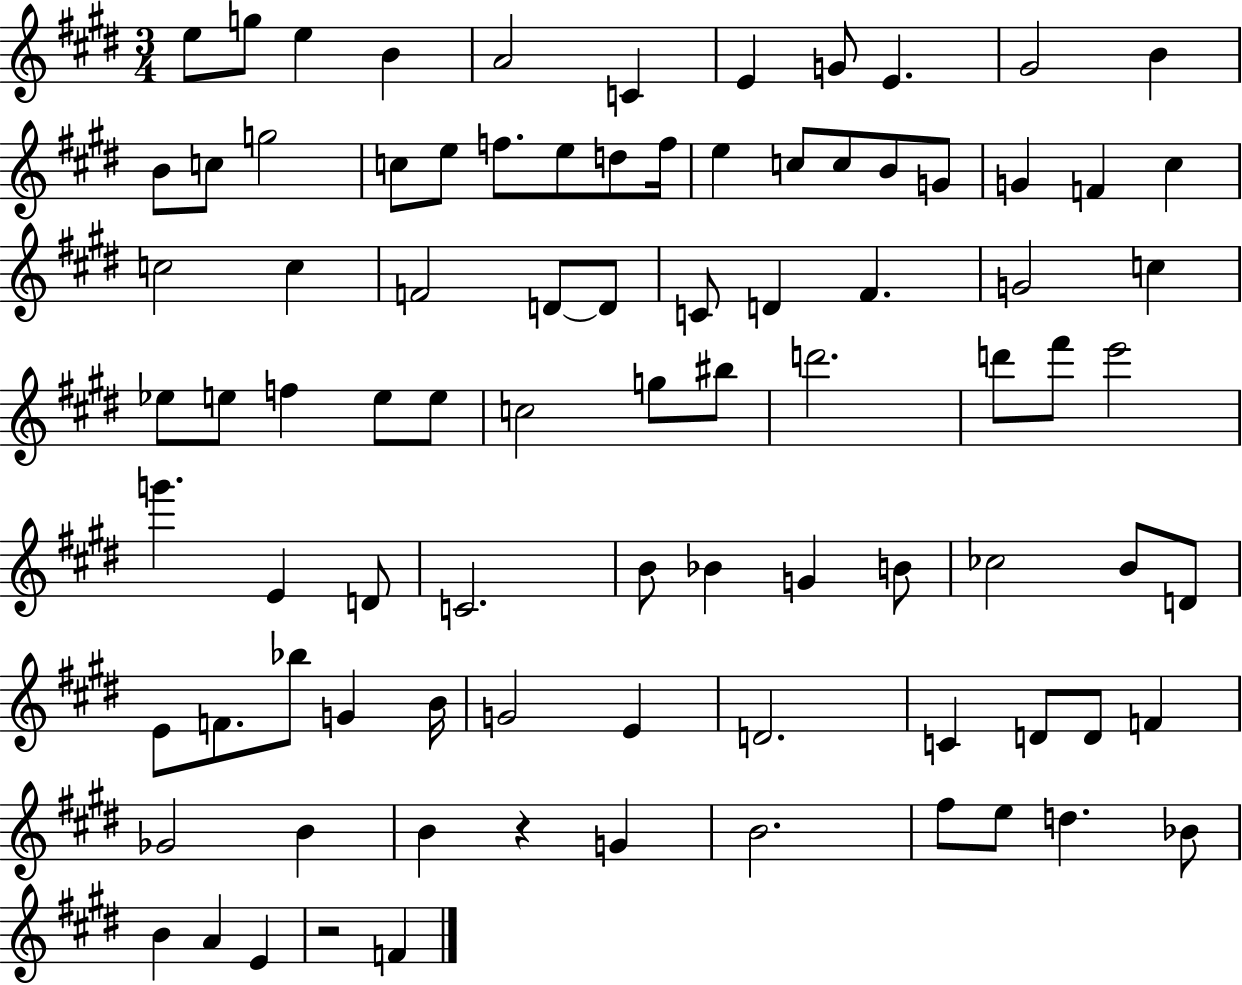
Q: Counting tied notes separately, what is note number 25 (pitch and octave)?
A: G4